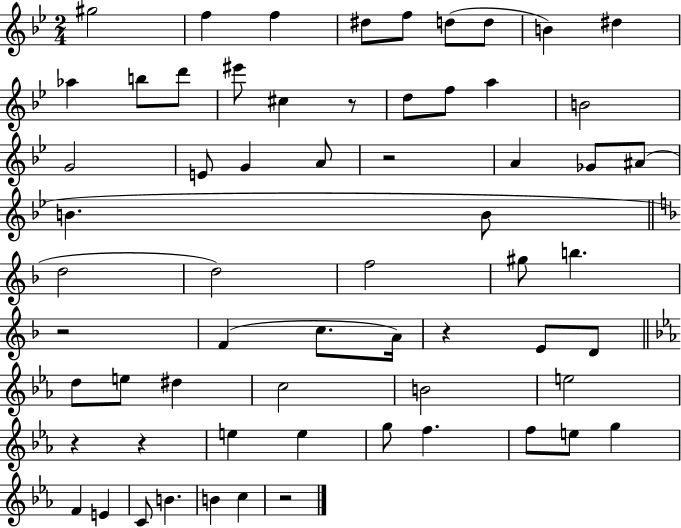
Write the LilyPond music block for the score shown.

{
  \clef treble
  \numericTimeSignature
  \time 2/4
  \key bes \major
  gis''2 | f''4 f''4 | dis''8 f''8 d''8( d''8 | b'4) dis''4 | \break aes''4 b''8 d'''8 | eis'''8 cis''4 r8 | d''8 f''8 a''4 | b'2 | \break g'2 | e'8 g'4 a'8 | r2 | a'4 ges'8 ais'8( | \break b'4. b'8 | \bar "||" \break \key f \major d''2 | d''2) | f''2 | gis''8 b''4. | \break r2 | f'4( c''8. a'16) | r4 e'8 d'8 | \bar "||" \break \key ees \major d''8 e''8 dis''4 | c''2 | b'2 | e''2 | \break r4 r4 | e''4 e''4 | g''8 f''4. | f''8 e''8 g''4 | \break f'4 e'4 | c'8 b'4. | b'4 c''4 | r2 | \break \bar "|."
}